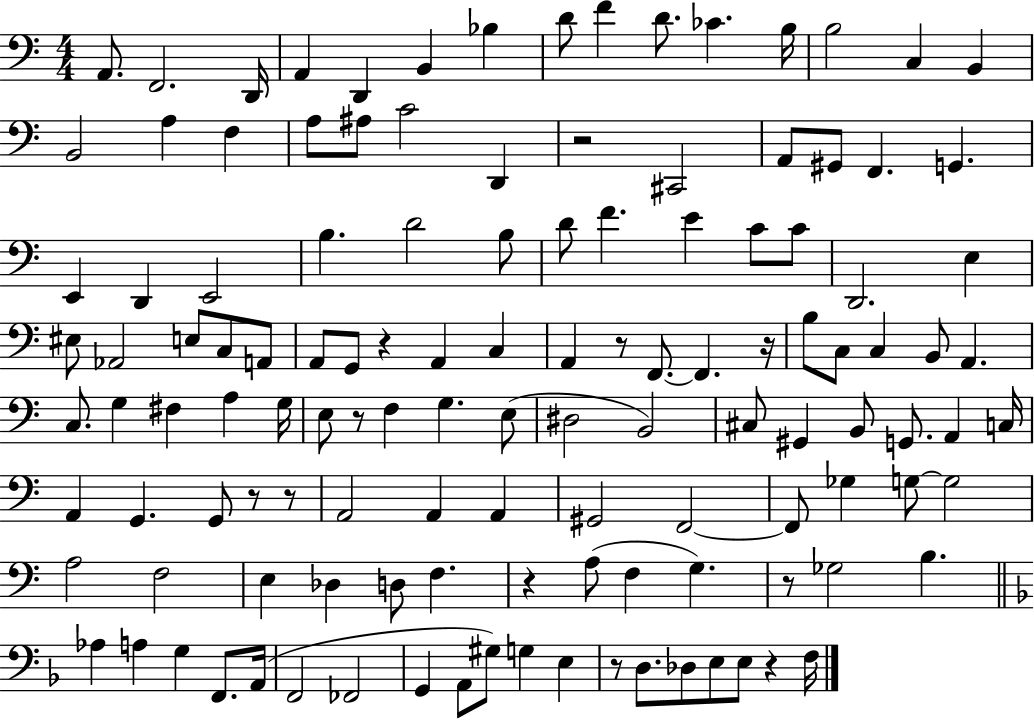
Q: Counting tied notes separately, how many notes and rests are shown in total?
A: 125